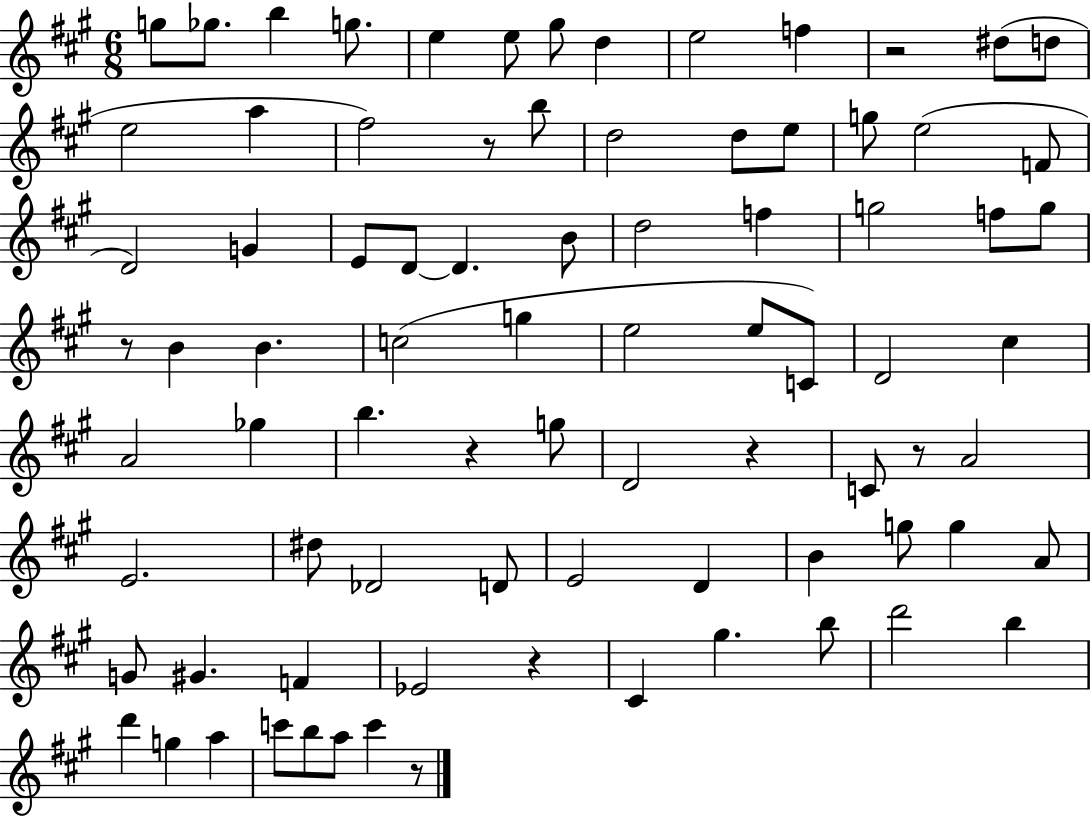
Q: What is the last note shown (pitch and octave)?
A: C6